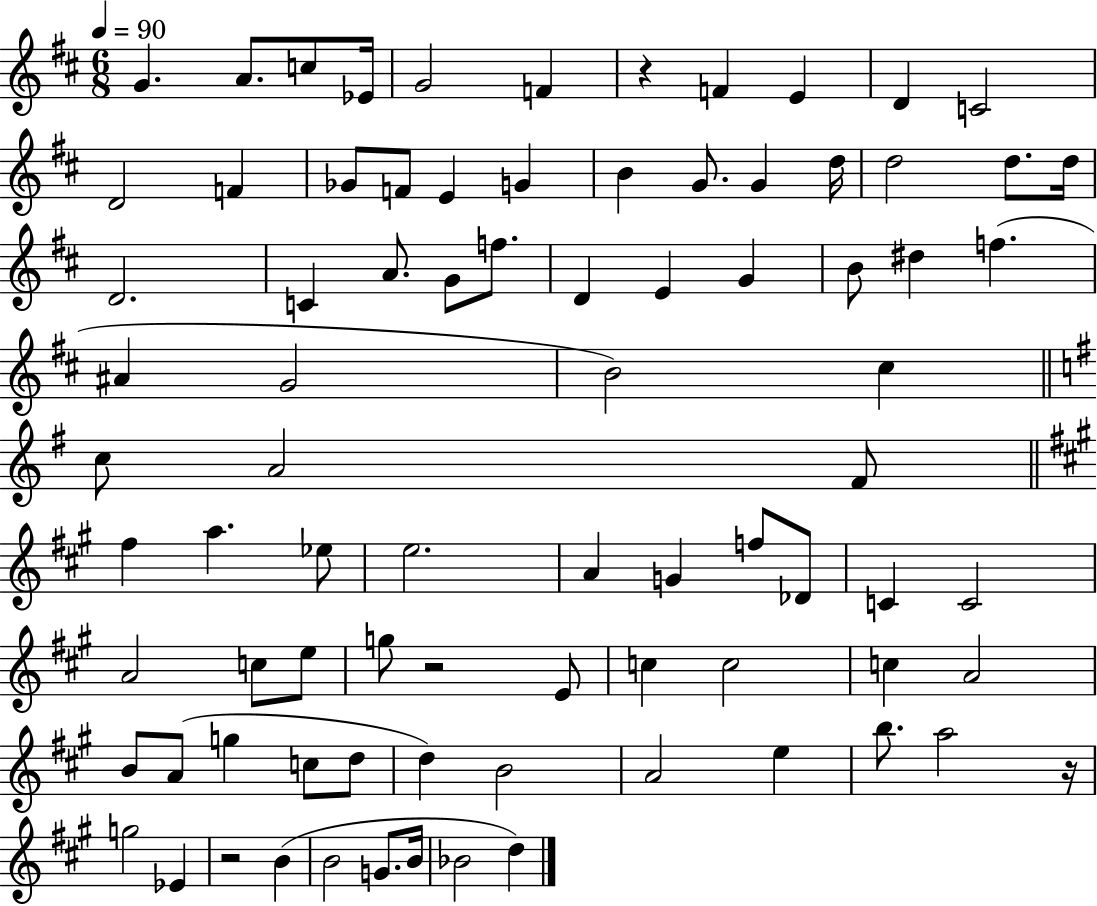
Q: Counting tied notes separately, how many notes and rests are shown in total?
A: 83